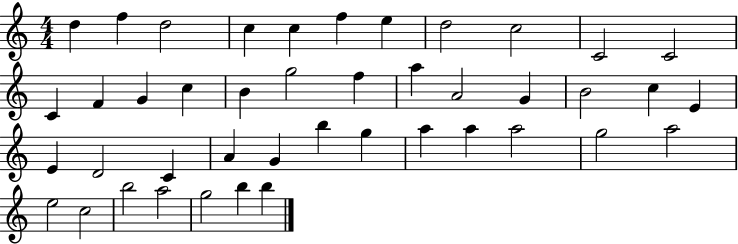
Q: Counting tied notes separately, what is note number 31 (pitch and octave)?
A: G5